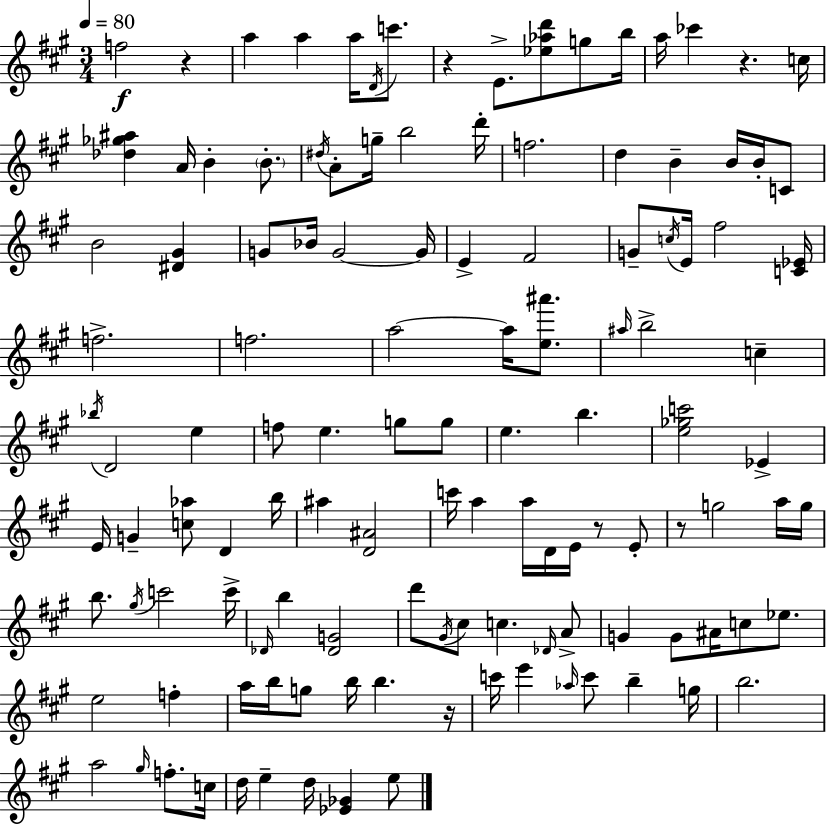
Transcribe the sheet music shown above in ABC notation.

X:1
T:
M:3/4
L:1/8
Q:1/4=80
K:A
!f!=f4 z2 | a2 a2 a/2 {/D/2} =c'3/2 | z2 !accent!E3/2 [_e_ad'] =g b/2 | a/2 _c'2 z3 =c/2 |
[_d_g^a]2 =A/2 .B2 .B3/2 | {/^d/2} .A !tenuto!=g/2 b4 .=d'/2 | =f6 | d2 !tenuto!B2 B/2 .B/2 =C |
B4 [^DG]2 | =G _B/2 =G4- =G/2 | !accent!E2 F4 | !tenuto!=G {/=c/2} E/2 f4 [=C_E]/2 |
!accent!=f6 | =f6 | a4- a/2 [e^a']3/2 | {^a/2} !accent!b4 !tenuto!=c2 |
{/_b/2} D4 e2 | =f e3 =g =g | e3 b3 | [e_g=c']4 !accent!_E2 |
E/2 !tenuto!=G2 [=c_a] D2 b/2 | ^a2 [D^A]4 | =c'/2 a2 a/2 D/2 E/2 z .E | z =g4 a/2 =g/2 |
b3/2 {/g/2} =c'4 !accent!=c'/2 | {_D/2} b2 [_D=G]4 | d' {/G/2} c =c3 {_D/2} !accent!A | =G2 =G ^A/2 =c _e3/2 |
e4 .=f2 | a/2 b/2 =g b/2 b3 z/2 | =c'/2 e'2 {_a/2} =c' !tenuto!b2 =g/2 | b6 |
a4 {g/2} .=f3/2 =c/2 | d/2 !tenuto!e2 d/2 [_E_G]2 =e |]